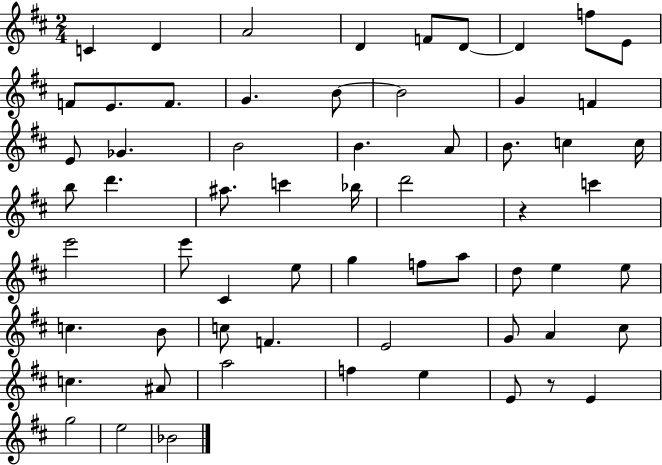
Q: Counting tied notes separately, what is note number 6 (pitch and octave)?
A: D4